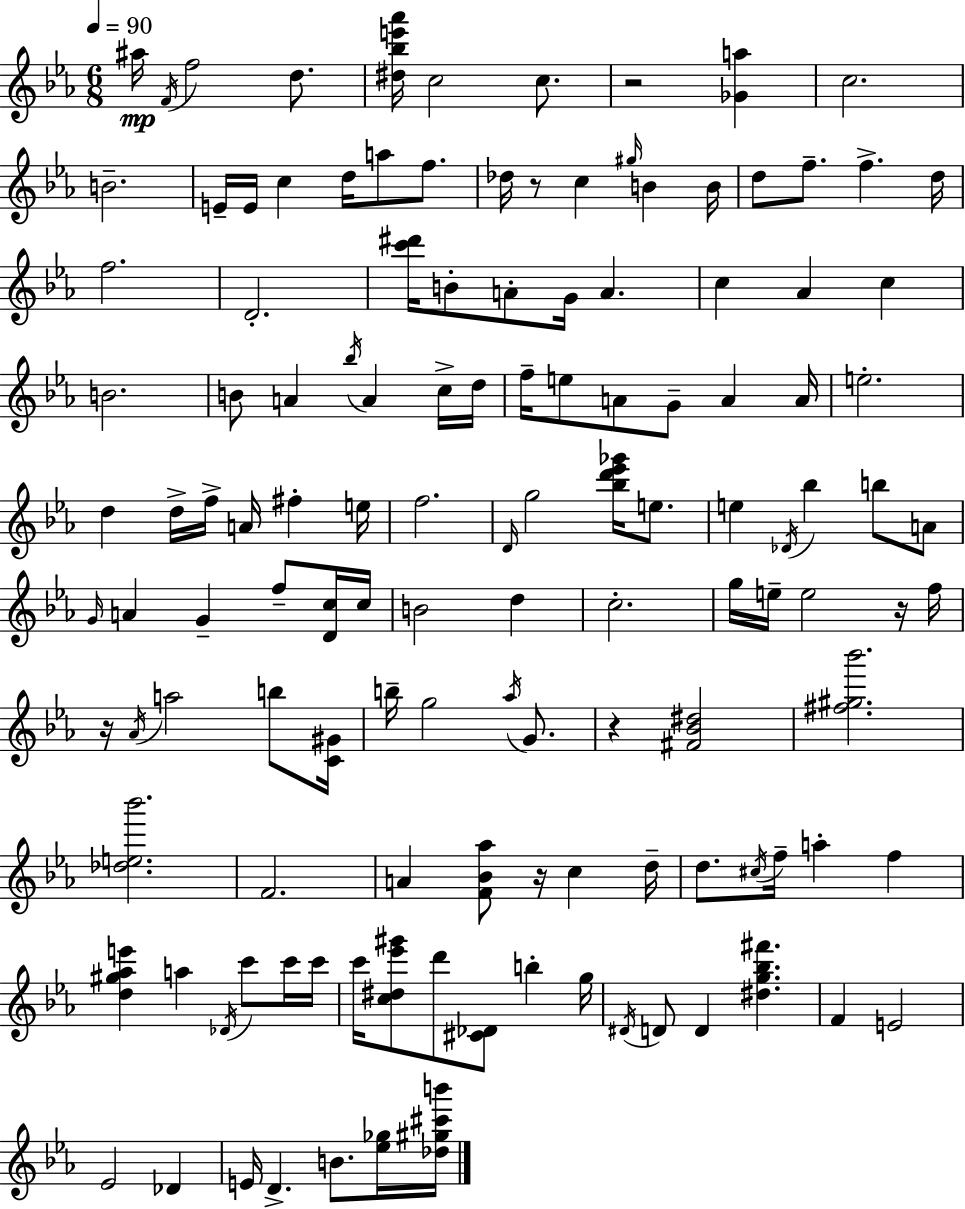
{
  \clef treble
  \numericTimeSignature
  \time 6/8
  \key c \minor
  \tempo 4 = 90
  ais''16\mp \acciaccatura { f'16 } f''2 d''8. | <dis'' bes'' e''' aes'''>16 c''2 c''8. | r2 <ges' a''>4 | c''2. | \break b'2.-- | e'16-- e'16 c''4 d''16 a''8 f''8. | des''16 r8 c''4 \grace { gis''16 } b'4 b'16 | d''8 f''8.-- f''4.-> d''16 | \break f''2. | d'2.-. | <c''' dis'''>16 b'8-. a'8-. g'16 a'4. | c''4 aes'4 c''4 | \break b'2. | b'8 a'4 \acciaccatura { bes''16 } a'4 c''16-> d''16 | f''16-- e''8 a'8 g'8-- a'4 a'16 | e''2.-. | \break d''4 d''16-> f''16-> a'16 fis''4-. e''16 | f''2. | \grace { d'16 } g''2 <bes'' d''' ees''' ges'''>16 e''8. | e''4 \acciaccatura { des'16 } bes''4 b''8 a'8 | \break \grace { g'16 } a'4 g'4-- f''8-- <d' c''>16 c''16 | b'2 d''4 | c''2.-. | g''16 e''16-- e''2 r16 f''16 | \break r16 \acciaccatura { aes'16 } a''2 b''8 <c' gis'>16 | b''16-- g''2 \acciaccatura { aes''16 } g'8. | r4 <fis' bes' dis''>2 | <fis'' gis'' bes'''>2. | \break <des'' e'' bes'''>2. | f'2. | a'4 <f' bes' aes''>8 r16 c''4 d''16-- | d''8. \acciaccatura { cis''16 } f''16-- a''4-. f''4 | \break <d'' gis'' aes'' e'''>4 a''4 \acciaccatura { des'16 } c'''8 c'''16 c'''16 | c'''16 <c'' dis'' ees''' gis'''>8 d'''8 <cis' des'>8 b''4-. g''16 | \acciaccatura { dis'16 } d'8 d'4 <dis'' g'' bes'' fis'''>4. | f'4 e'2 | \break ees'2 des'4 | e'16 d'4.-> b'8. <ees'' ges''>16 <des'' gis'' cis''' b'''>16 | \bar "|."
}